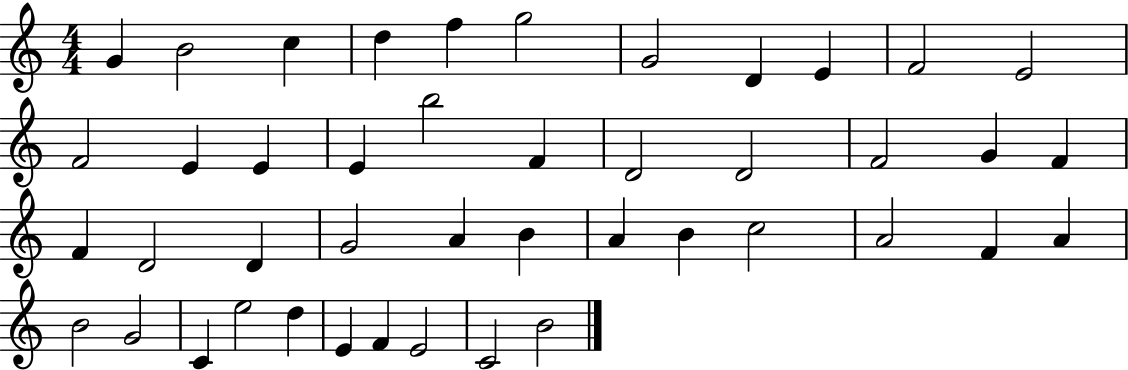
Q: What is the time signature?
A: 4/4